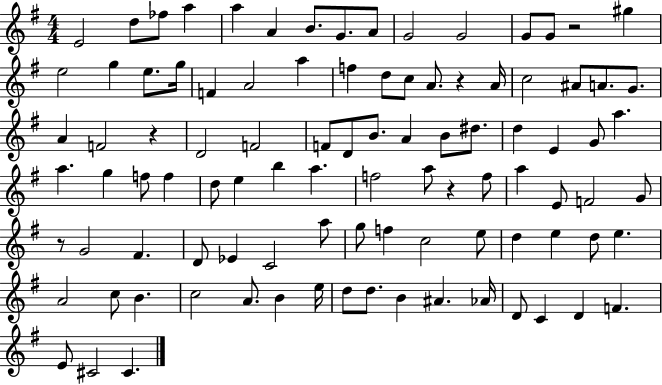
E4/h D5/e Fb5/e A5/q A5/q A4/q B4/e. G4/e. A4/e G4/h G4/h G4/e G4/e R/h G#5/q E5/h G5/q E5/e. G5/s F4/q A4/h A5/q F5/q D5/e C5/e A4/e. R/q A4/s C5/h A#4/e A4/e. G4/e. A4/q F4/h R/q D4/h F4/h F4/e D4/e B4/e. A4/q B4/e D#5/e. D5/q E4/q G4/e A5/q. A5/q. G5/q F5/e F5/q D5/e E5/q B5/q A5/q. F5/h A5/e R/q F5/e A5/q E4/e F4/h G4/e R/e G4/h F#4/q. D4/e Eb4/q C4/h A5/e G5/e F5/q C5/h E5/e D5/q E5/q D5/e E5/q. A4/h C5/e B4/q. C5/h A4/e. B4/q E5/s D5/e D5/e. B4/q A#4/q. Ab4/s D4/e C4/q D4/q F4/q. E4/e C#4/h C#4/q.